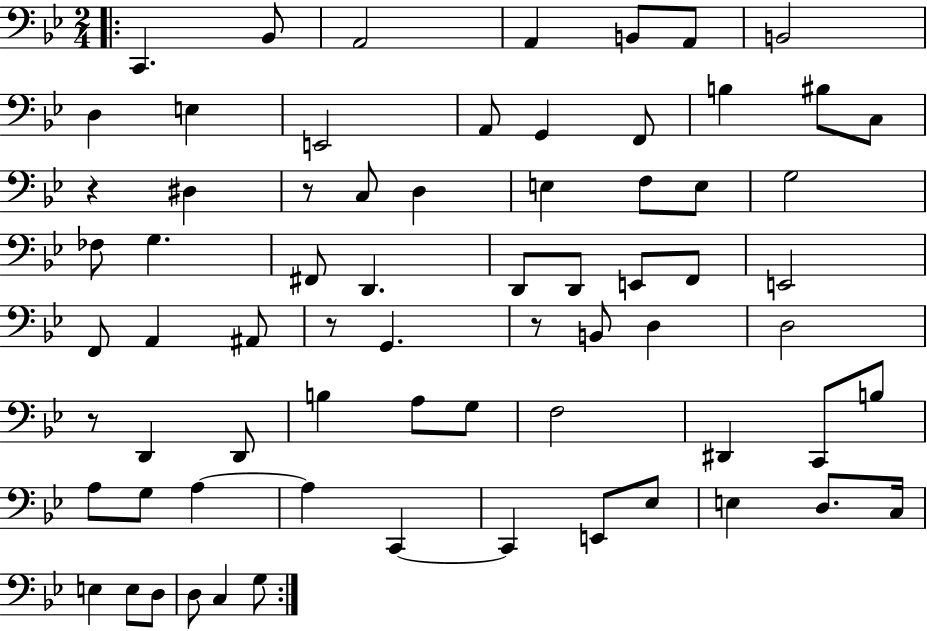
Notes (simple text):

C2/q. Bb2/e A2/h A2/q B2/e A2/e B2/h D3/q E3/q E2/h A2/e G2/q F2/e B3/q B#3/e C3/e R/q D#3/q R/e C3/e D3/q E3/q F3/e E3/e G3/h Fb3/e G3/q. F#2/e D2/q. D2/e D2/e E2/e F2/e E2/h F2/e A2/q A#2/e R/e G2/q. R/e B2/e D3/q D3/h R/e D2/q D2/e B3/q A3/e G3/e F3/h D#2/q C2/e B3/e A3/e G3/e A3/q A3/q C2/q C2/q E2/e Eb3/e E3/q D3/e. C3/s E3/q E3/e D3/e D3/e C3/q G3/e